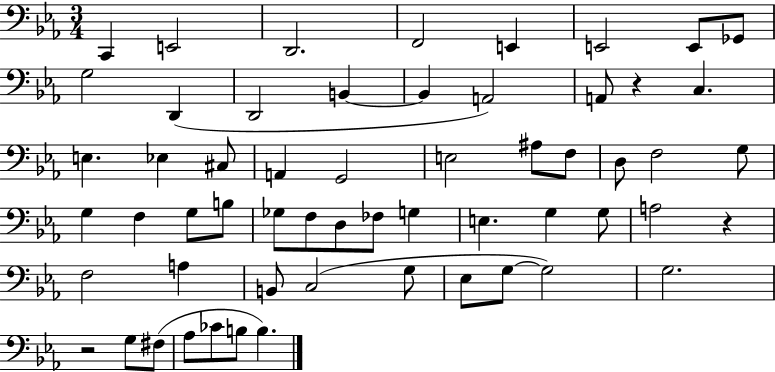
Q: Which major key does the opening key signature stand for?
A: Eb major